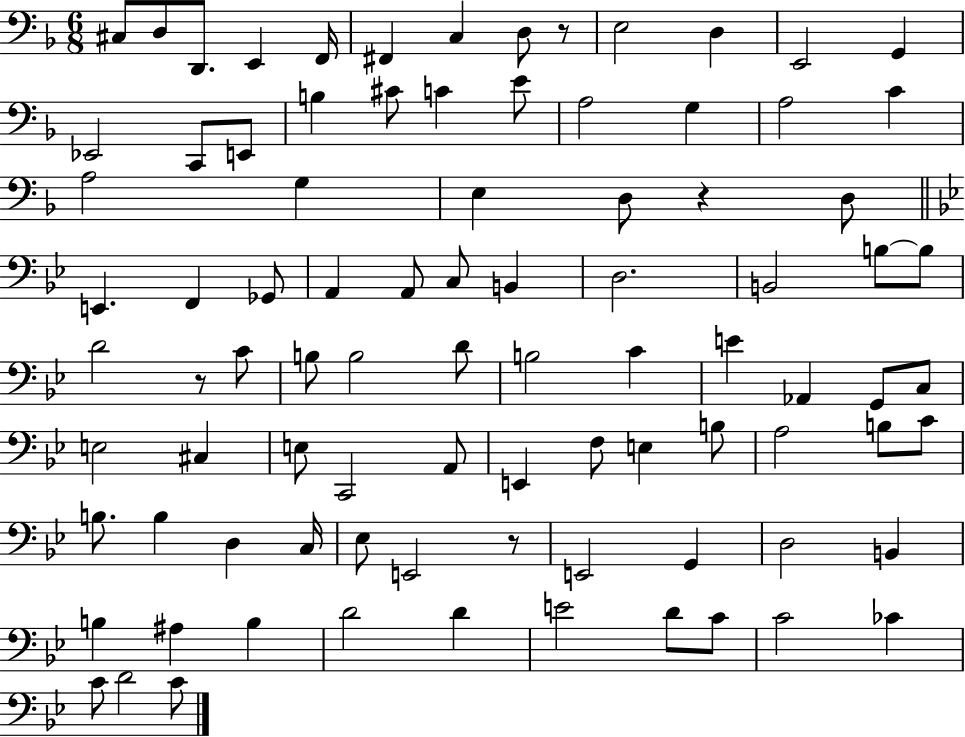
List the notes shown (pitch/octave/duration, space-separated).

C#3/e D3/e D2/e. E2/q F2/s F#2/q C3/q D3/e R/e E3/h D3/q E2/h G2/q Eb2/h C2/e E2/e B3/q C#4/e C4/q E4/e A3/h G3/q A3/h C4/q A3/h G3/q E3/q D3/e R/q D3/e E2/q. F2/q Gb2/e A2/q A2/e C3/e B2/q D3/h. B2/h B3/e B3/e D4/h R/e C4/e B3/e B3/h D4/e B3/h C4/q E4/q Ab2/q G2/e C3/e E3/h C#3/q E3/e C2/h A2/e E2/q F3/e E3/q B3/e A3/h B3/e C4/e B3/e. B3/q D3/q C3/s Eb3/e E2/h R/e E2/h G2/q D3/h B2/q B3/q A#3/q B3/q D4/h D4/q E4/h D4/e C4/e C4/h Cb4/q C4/e D4/h C4/e